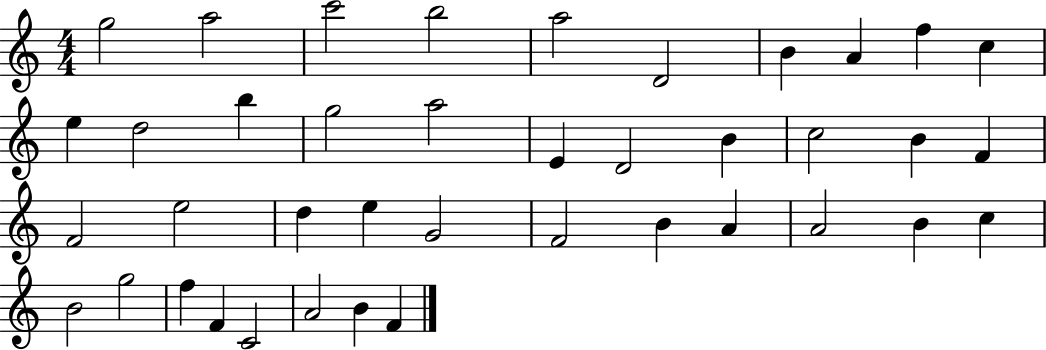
{
  \clef treble
  \numericTimeSignature
  \time 4/4
  \key c \major
  g''2 a''2 | c'''2 b''2 | a''2 d'2 | b'4 a'4 f''4 c''4 | \break e''4 d''2 b''4 | g''2 a''2 | e'4 d'2 b'4 | c''2 b'4 f'4 | \break f'2 e''2 | d''4 e''4 g'2 | f'2 b'4 a'4 | a'2 b'4 c''4 | \break b'2 g''2 | f''4 f'4 c'2 | a'2 b'4 f'4 | \bar "|."
}